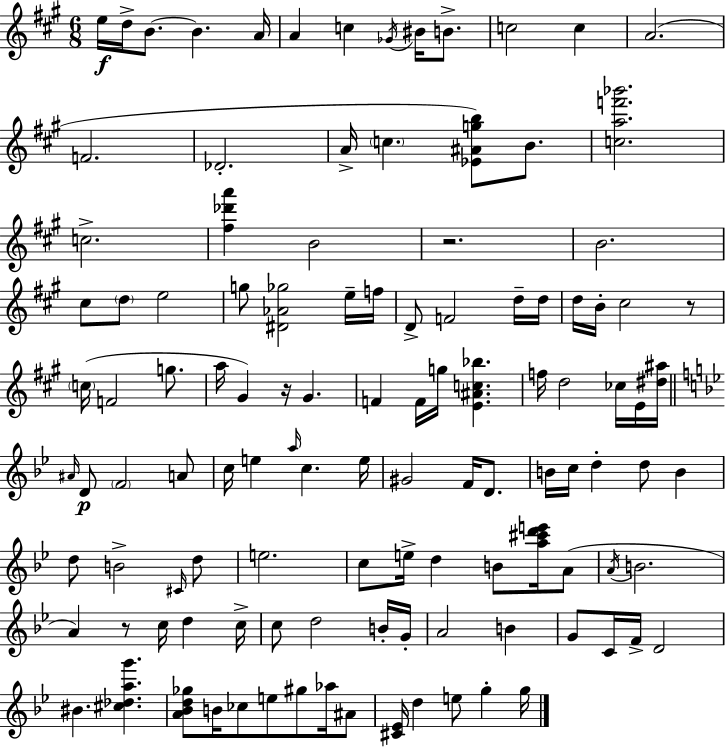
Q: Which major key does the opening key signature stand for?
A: A major